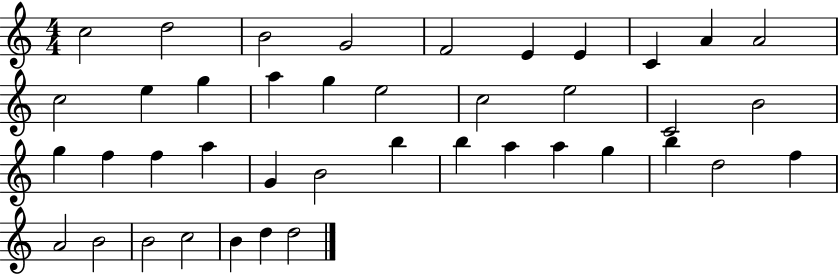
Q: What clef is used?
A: treble